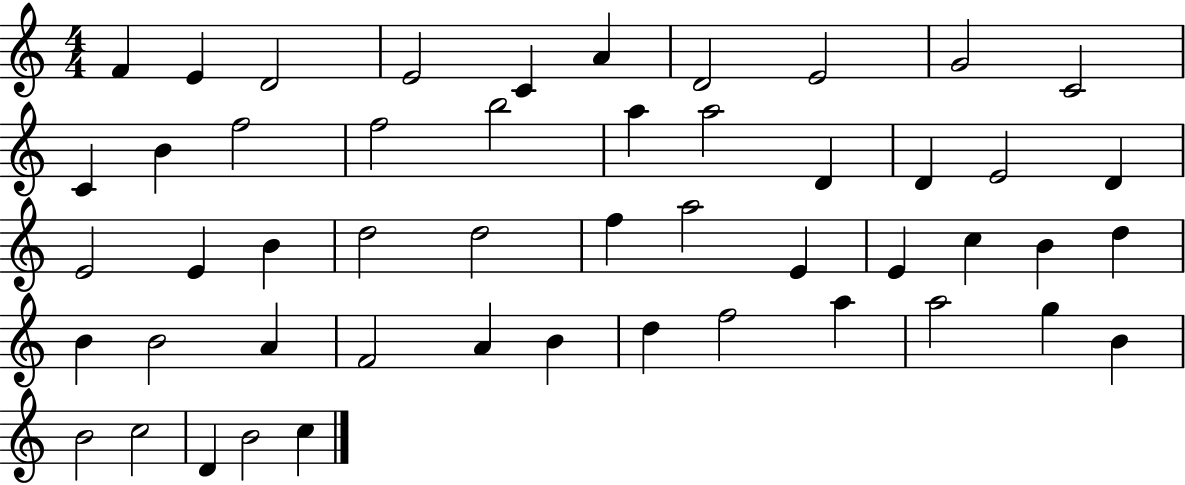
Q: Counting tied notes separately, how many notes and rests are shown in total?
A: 50